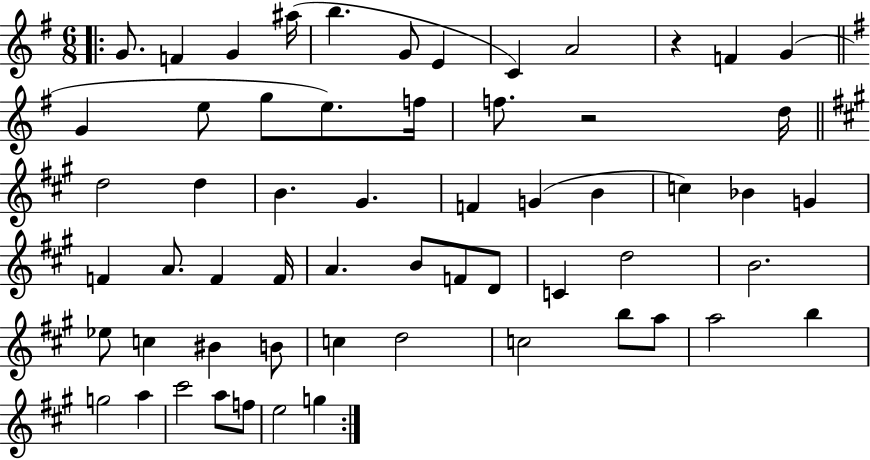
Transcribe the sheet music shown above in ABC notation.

X:1
T:
M:6/8
L:1/8
K:G
|: G3/2 =F2 G2 (^a/2 | b3 G E2 | C2) A4 | z2 =F2 (G2 ||
K:Em
G2 e g e3/2) =f/2 | =f3/2 z4 d/2 ||
K:A
d4 d2 | B3 G3 | =F2 (=G2 B2 | =c2) _B2 =G2 |
=F2 A3/2 =F2 =F/2 | A3 B =F D | =C2 d4 | B6 |
_e =c2 ^B2 =B | =c2 d4 | =c4 b a | a4 b2 |
=g4 a2 | c'4 a =f | e4 =g2 :|